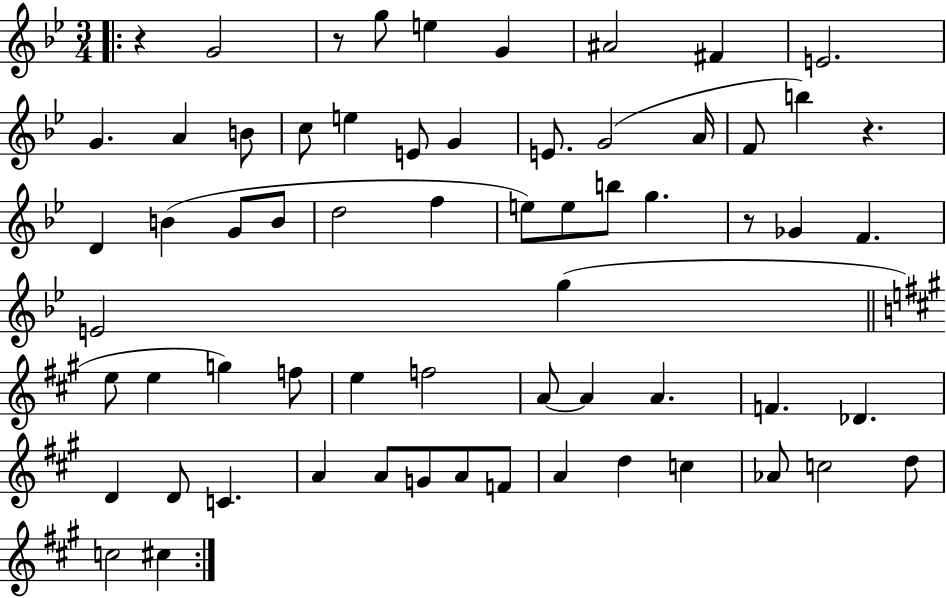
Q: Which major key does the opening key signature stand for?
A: Bb major